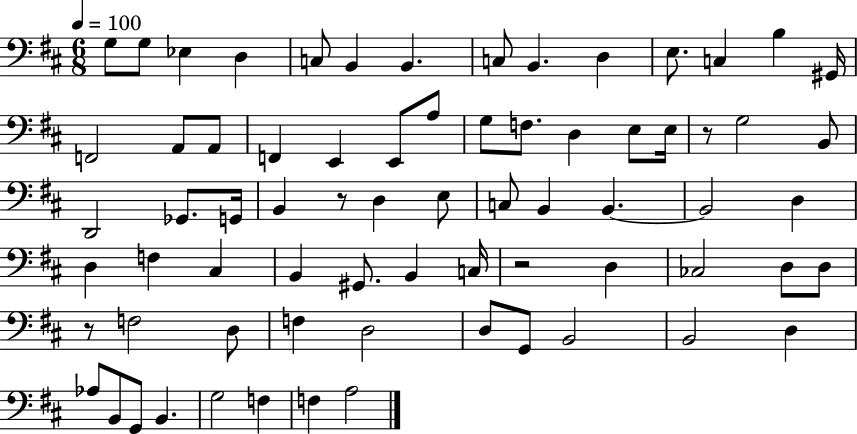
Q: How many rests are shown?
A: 4